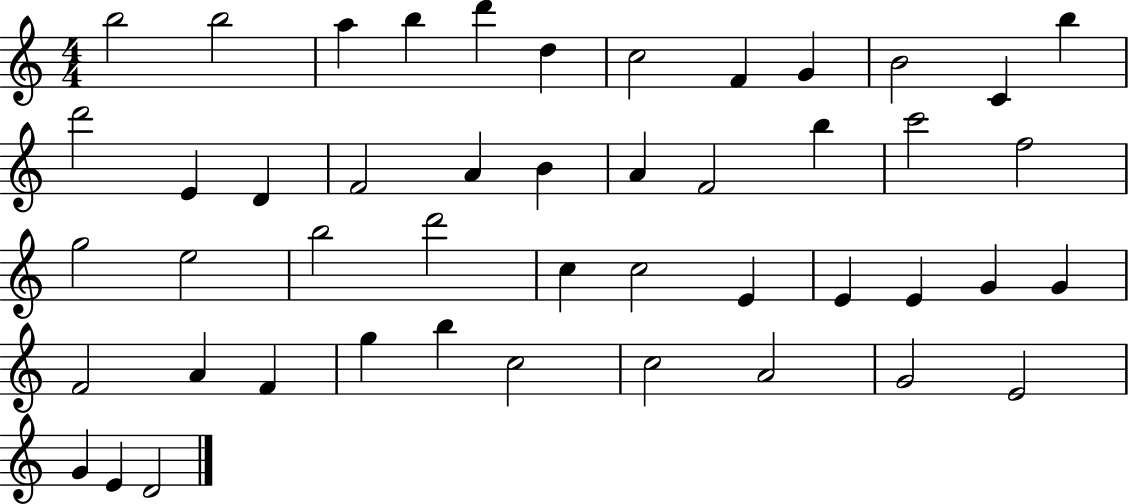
{
  \clef treble
  \numericTimeSignature
  \time 4/4
  \key c \major
  b''2 b''2 | a''4 b''4 d'''4 d''4 | c''2 f'4 g'4 | b'2 c'4 b''4 | \break d'''2 e'4 d'4 | f'2 a'4 b'4 | a'4 f'2 b''4 | c'''2 f''2 | \break g''2 e''2 | b''2 d'''2 | c''4 c''2 e'4 | e'4 e'4 g'4 g'4 | \break f'2 a'4 f'4 | g''4 b''4 c''2 | c''2 a'2 | g'2 e'2 | \break g'4 e'4 d'2 | \bar "|."
}